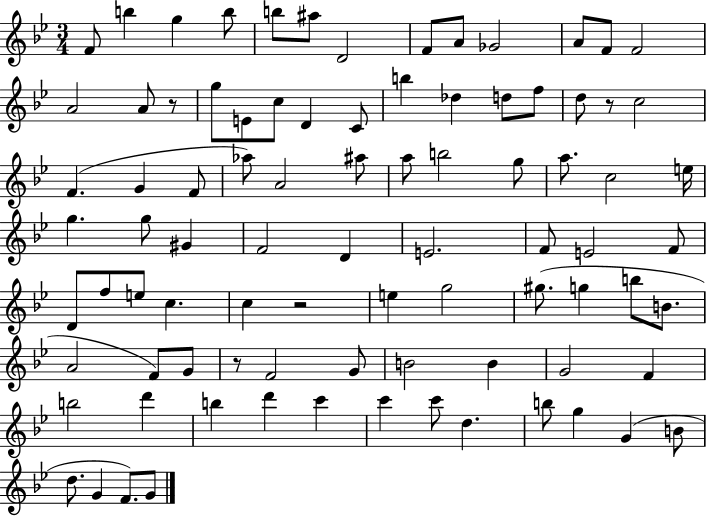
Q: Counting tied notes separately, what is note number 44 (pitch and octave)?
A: E4